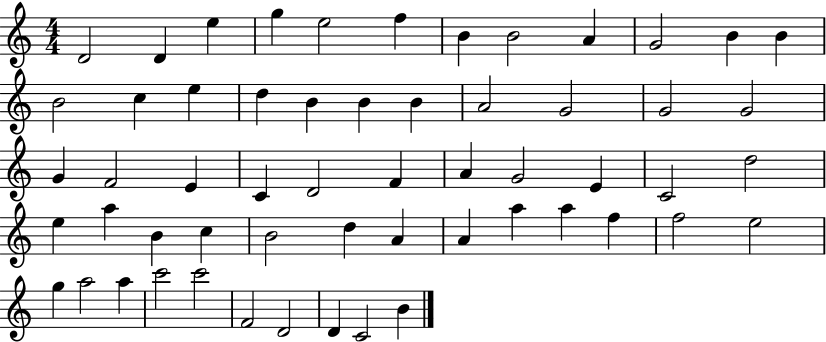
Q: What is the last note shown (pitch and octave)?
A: B4